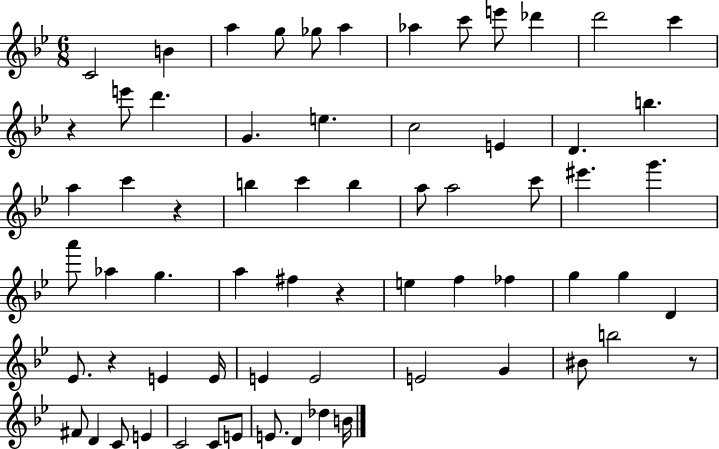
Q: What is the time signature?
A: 6/8